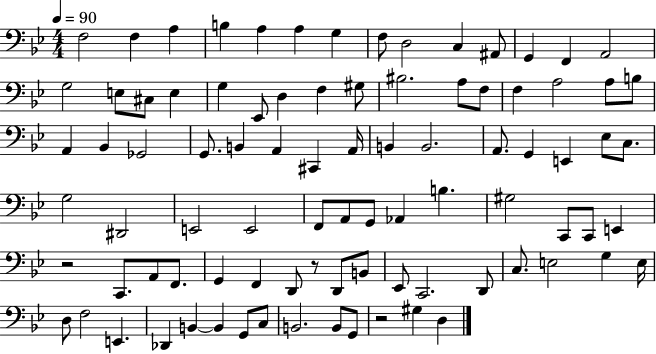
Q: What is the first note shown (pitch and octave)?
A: F3